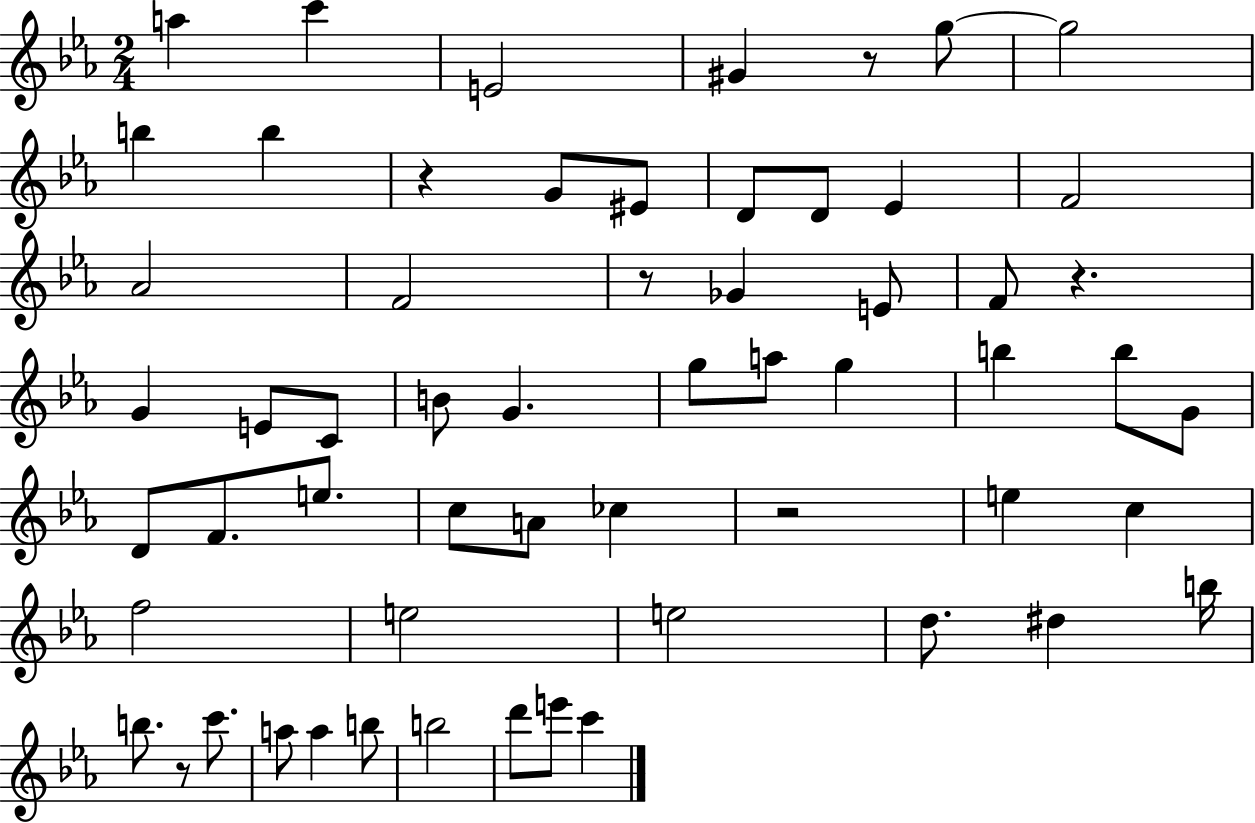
{
  \clef treble
  \numericTimeSignature
  \time 2/4
  \key ees \major
  a''4 c'''4 | e'2 | gis'4 r8 g''8~ | g''2 | \break b''4 b''4 | r4 g'8 eis'8 | d'8 d'8 ees'4 | f'2 | \break aes'2 | f'2 | r8 ges'4 e'8 | f'8 r4. | \break g'4 e'8 c'8 | b'8 g'4. | g''8 a''8 g''4 | b''4 b''8 g'8 | \break d'8 f'8. e''8. | c''8 a'8 ces''4 | r2 | e''4 c''4 | \break f''2 | e''2 | e''2 | d''8. dis''4 b''16 | \break b''8. r8 c'''8. | a''8 a''4 b''8 | b''2 | d'''8 e'''8 c'''4 | \break \bar "|."
}